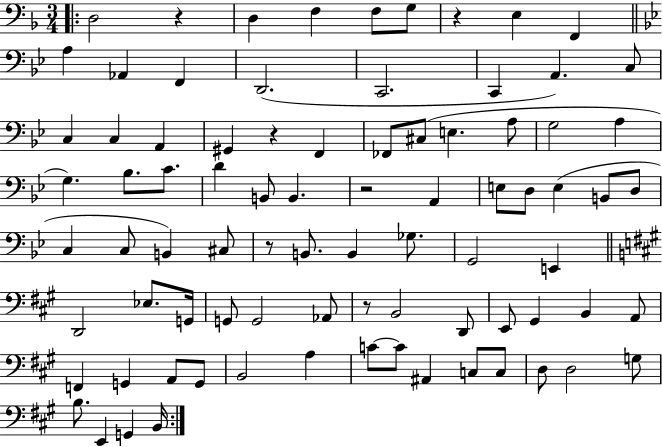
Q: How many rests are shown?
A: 6